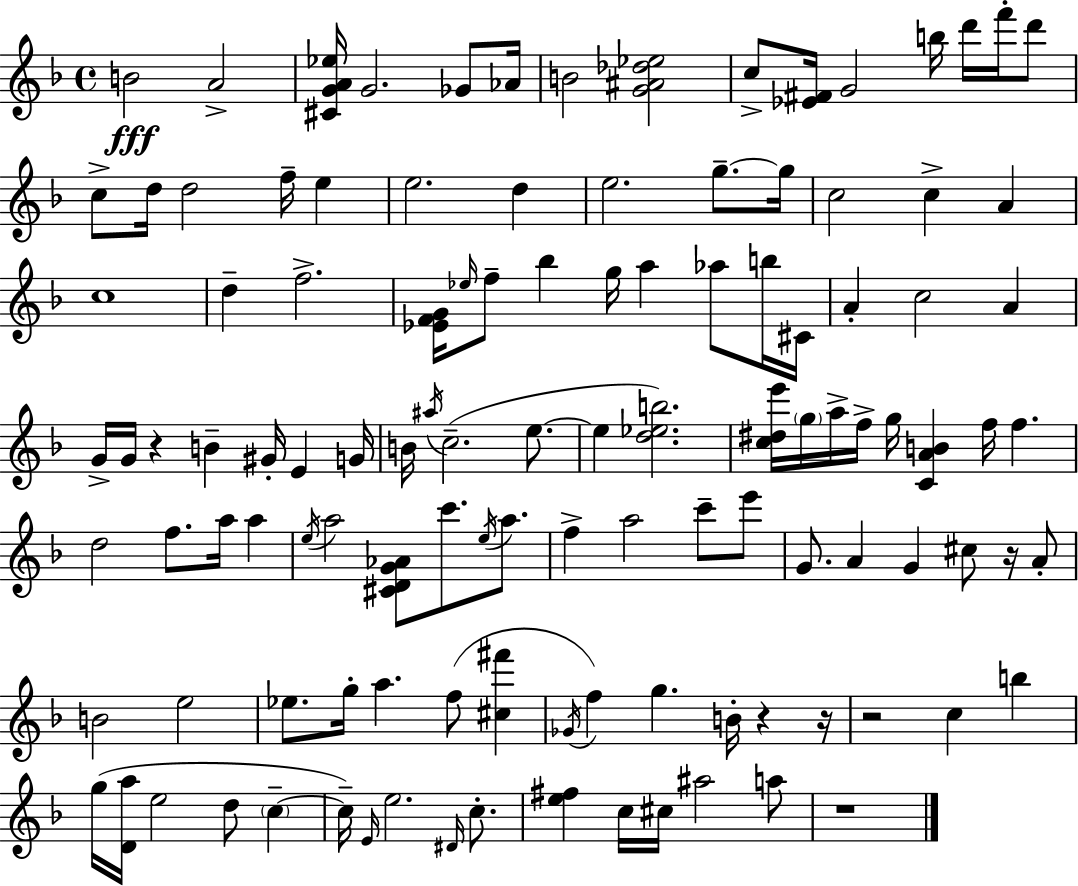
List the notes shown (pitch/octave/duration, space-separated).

B4/h A4/h [C#4,G4,A4,Eb5]/s G4/h. Gb4/e Ab4/s B4/h [G4,A#4,Db5,Eb5]/h C5/e [Eb4,F#4]/s G4/h B5/s D6/s F6/s D6/e C5/e D5/s D5/h F5/s E5/q E5/h. D5/q E5/h. G5/e. G5/s C5/h C5/q A4/q C5/w D5/q F5/h. [Eb4,F4,G4]/s {Eb5/s} F5/e Bb5/q G5/s A5/q Ab5/e B5/s C#4/s A4/q C5/h A4/q G4/s G4/s R/q B4/q G#4/s E4/q G4/s B4/s {A#5/s} C5/h. E5/e. E5/q [D5,Eb5,B5]/h. [C5,D#5,E6]/s G5/s A5/s F5/s G5/s [C4,A4,B4]/q F5/s F5/q. D5/h F5/e. A5/s A5/q {E5/s} A5/h [C#4,D4,G4,Ab4]/e C6/e. {E5/s} A5/e. F5/q A5/h C6/e E6/e G4/e. A4/q G4/q C#5/e R/s A4/e B4/h E5/h Eb5/e. G5/s A5/q. F5/e [C#5,F#6]/q {Gb4/s} F5/q G5/q. B4/s R/q R/s R/h C5/q B5/q G5/s [D4,A5]/s E5/h D5/e C5/q C5/s {E4/s} E5/h. {D#4/s} C5/e. [E5,F#5]/q C5/s C#5/s A#5/h A5/e R/w